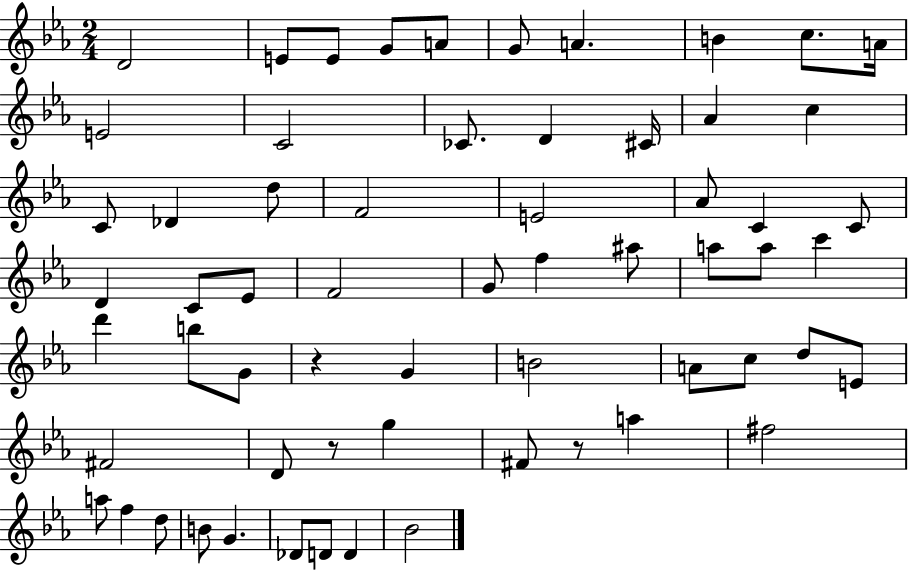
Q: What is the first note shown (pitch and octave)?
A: D4